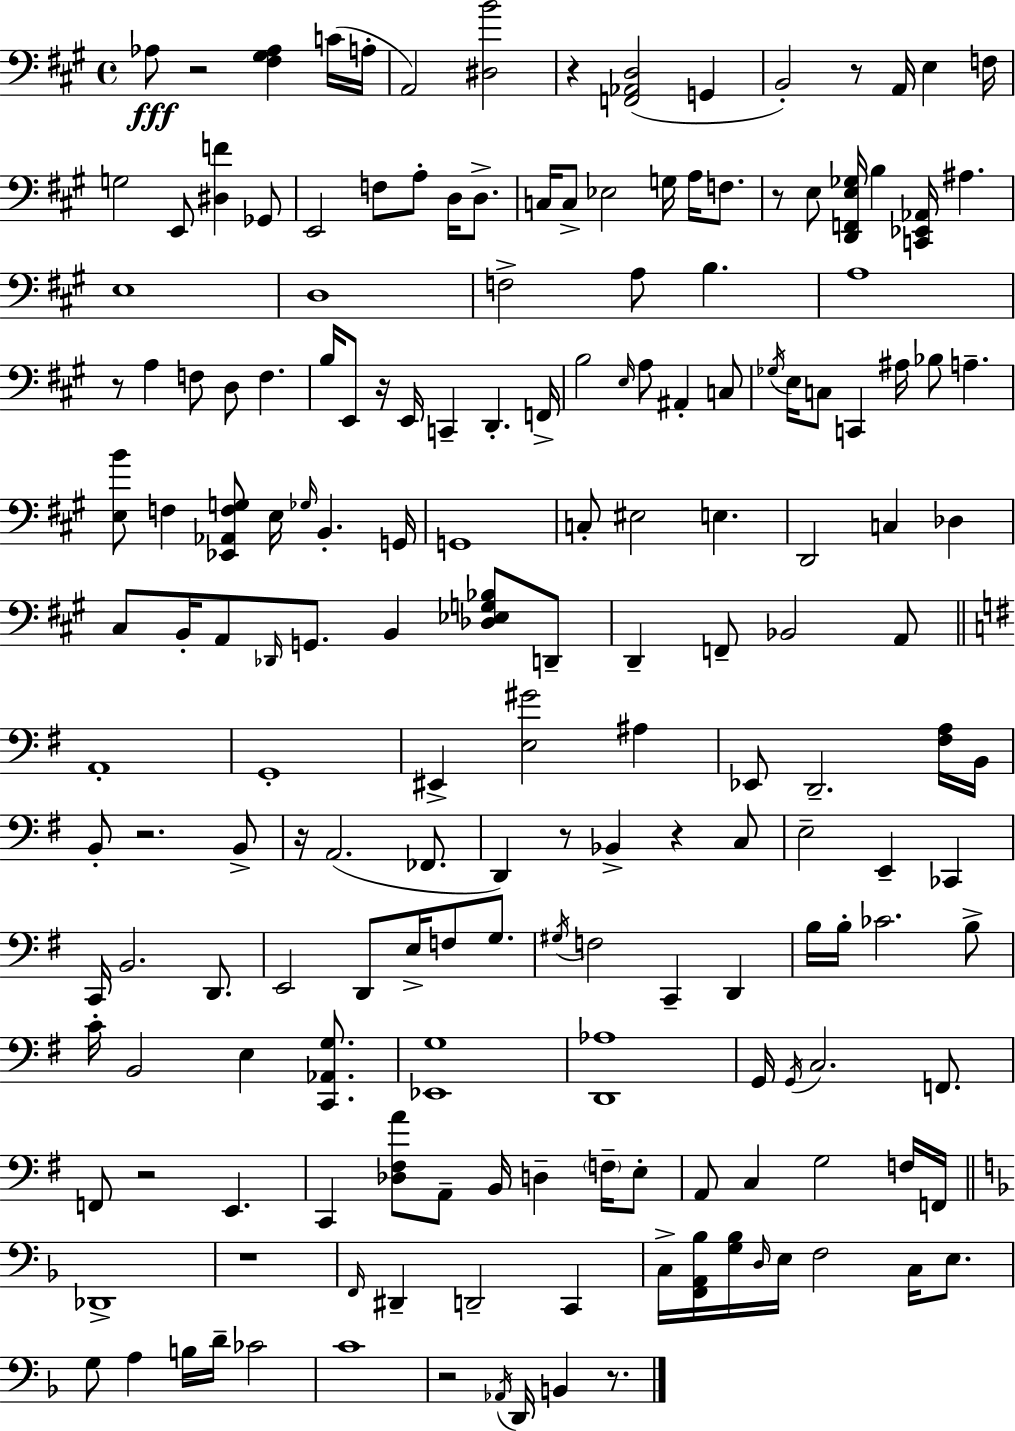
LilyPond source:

{
  \clef bass
  \time 4/4
  \defaultTimeSignature
  \key a \major
  aes8\fff r2 <fis gis aes>4 c'16( a16-. | a,2) <dis b'>2 | r4 <f, aes, d>2( g,4 | b,2-.) r8 a,16 e4 f16 | \break g2 e,8 <dis f'>4 ges,8 | e,2 f8 a8-. d16 d8.-> | c16 c8-> ees2 g16 a16 f8. | r8 e8 <d, f, e ges>16 b4 <c, ees, aes,>16 ais4. | \break e1 | d1 | f2-> a8 b4. | a1 | \break r8 a4 f8 d8 f4. | b16 e,8 r16 e,16 c,4-- d,4.-. f,16-> | b2 \grace { e16 } a8 ais,4-. c8 | \acciaccatura { ges16 } e16 c8 c,4 ais16 bes8 a4.-- | \break <e b'>8 f4 <ees, aes, f g>8 e16 \grace { ges16 } b,4.-. g,16 | g,1 | c8-. eis2 e4. | d,2 c4 des4 | \break cis8 b,16-. a,8 \grace { des,16 } g,8. b,4 <des ees g bes>8 d,8-- | d,4-- f,8-- bes,2 a,8 | \bar "||" \break \key e \minor a,1-. | g,1-. | eis,4-> <e gis'>2 ais4 | ees,8 d,2.-- <fis a>16 b,16 | \break b,8-. r2. b,8-> | r16 a,2.( fes,8. | d,4) r8 bes,4-> r4 c8 | e2-- e,4-- ces,4 | \break c,16 b,2. d,8. | e,2 d,8 e16-> f8 g8. | \acciaccatura { gis16 } f2 c,4-- d,4 | b16 b16-. ces'2. b8-> | \break c'16-. b,2 e4 <c, aes, g>8. | <ees, g>1 | <d, aes>1 | g,16 \acciaccatura { g,16 } c2. f,8. | \break f,8 r2 e,4. | c,4 <des fis a'>8 a,8-- b,16 d4-- \parenthesize f16-- e8-. | a,8 c4 g2 f16 f,16 | \bar "||" \break \key f \major des,1-> | r1 | \grace { f,16 } dis,4-- d,2-- c,4 | c16-> <f, a, bes>16 <g bes>16 \grace { d16 } e16 f2 c16 e8. | \break g8 a4 b16 d'16-- ces'2 | c'1 | r2 \acciaccatura { aes,16 } d,16 b,4 r8. | \bar "|."
}